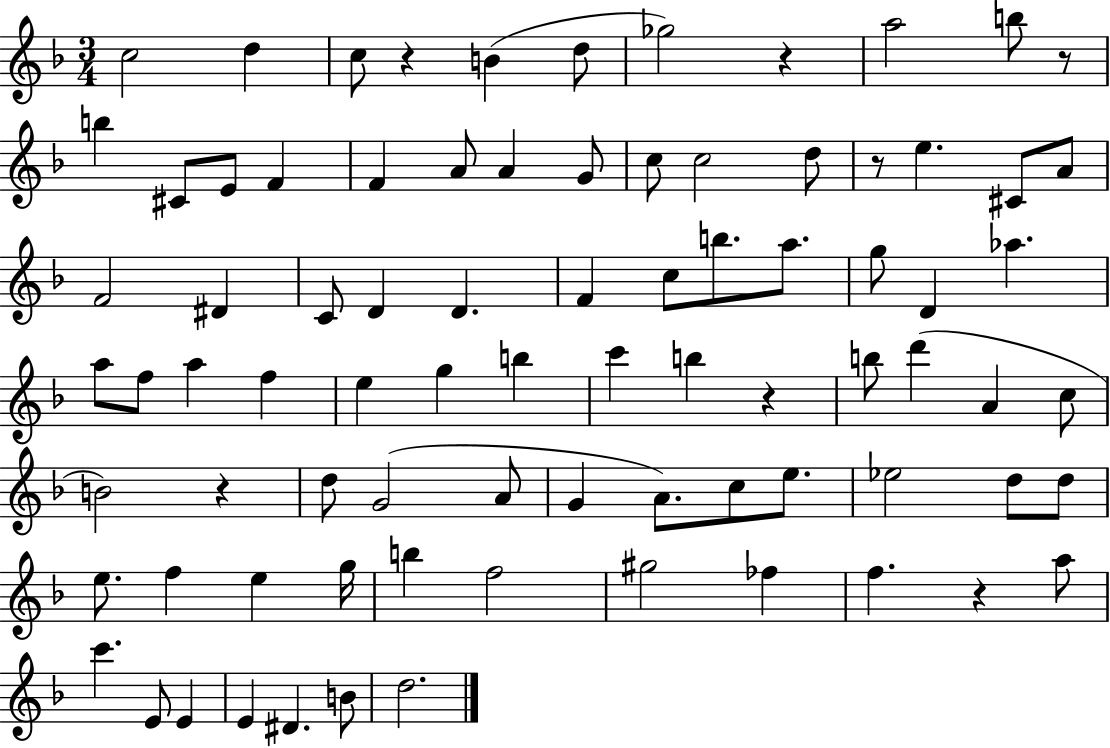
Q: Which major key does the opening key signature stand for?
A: F major